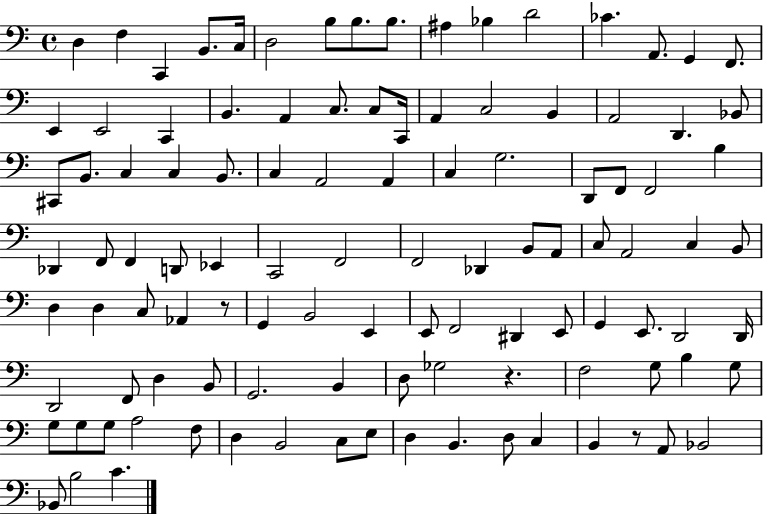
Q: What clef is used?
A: bass